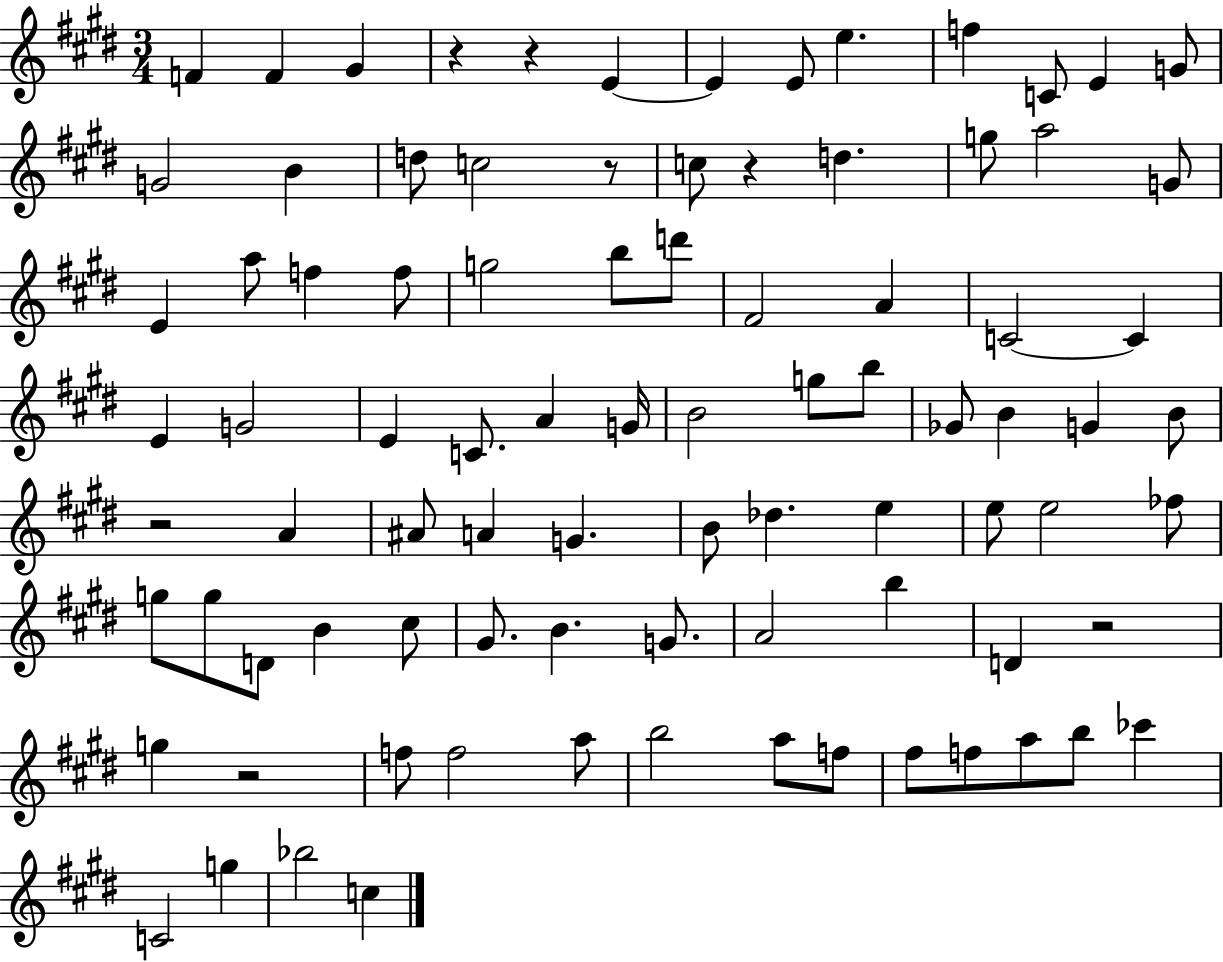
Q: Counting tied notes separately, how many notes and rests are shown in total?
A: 88